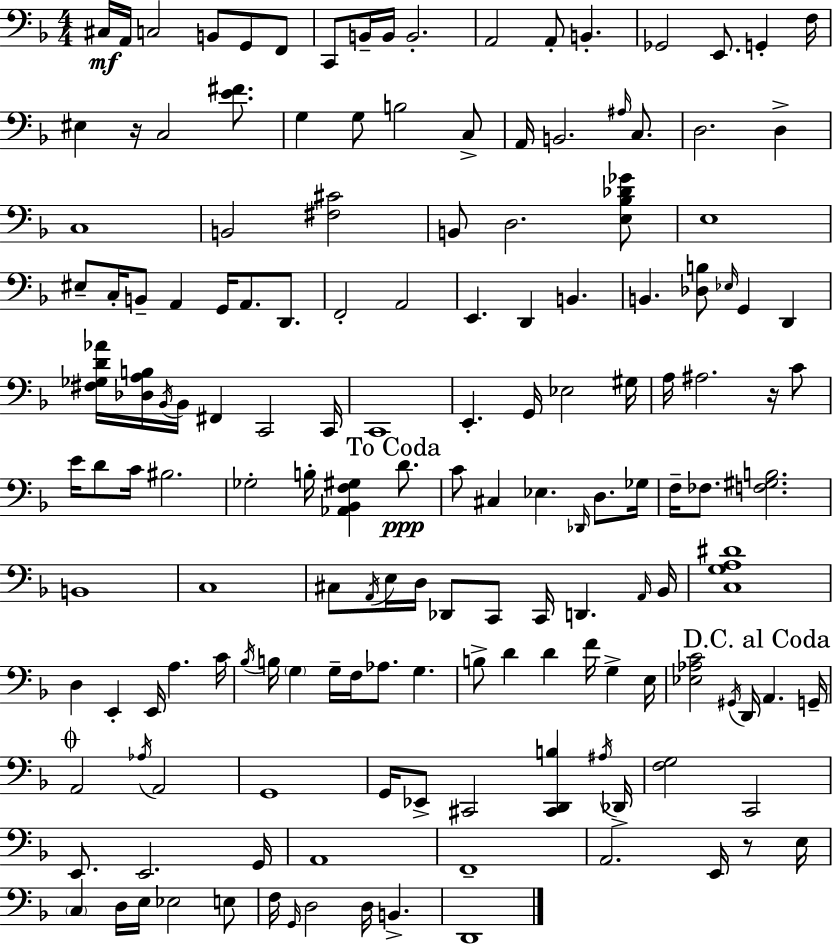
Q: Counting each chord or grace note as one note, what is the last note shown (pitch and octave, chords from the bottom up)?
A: D2